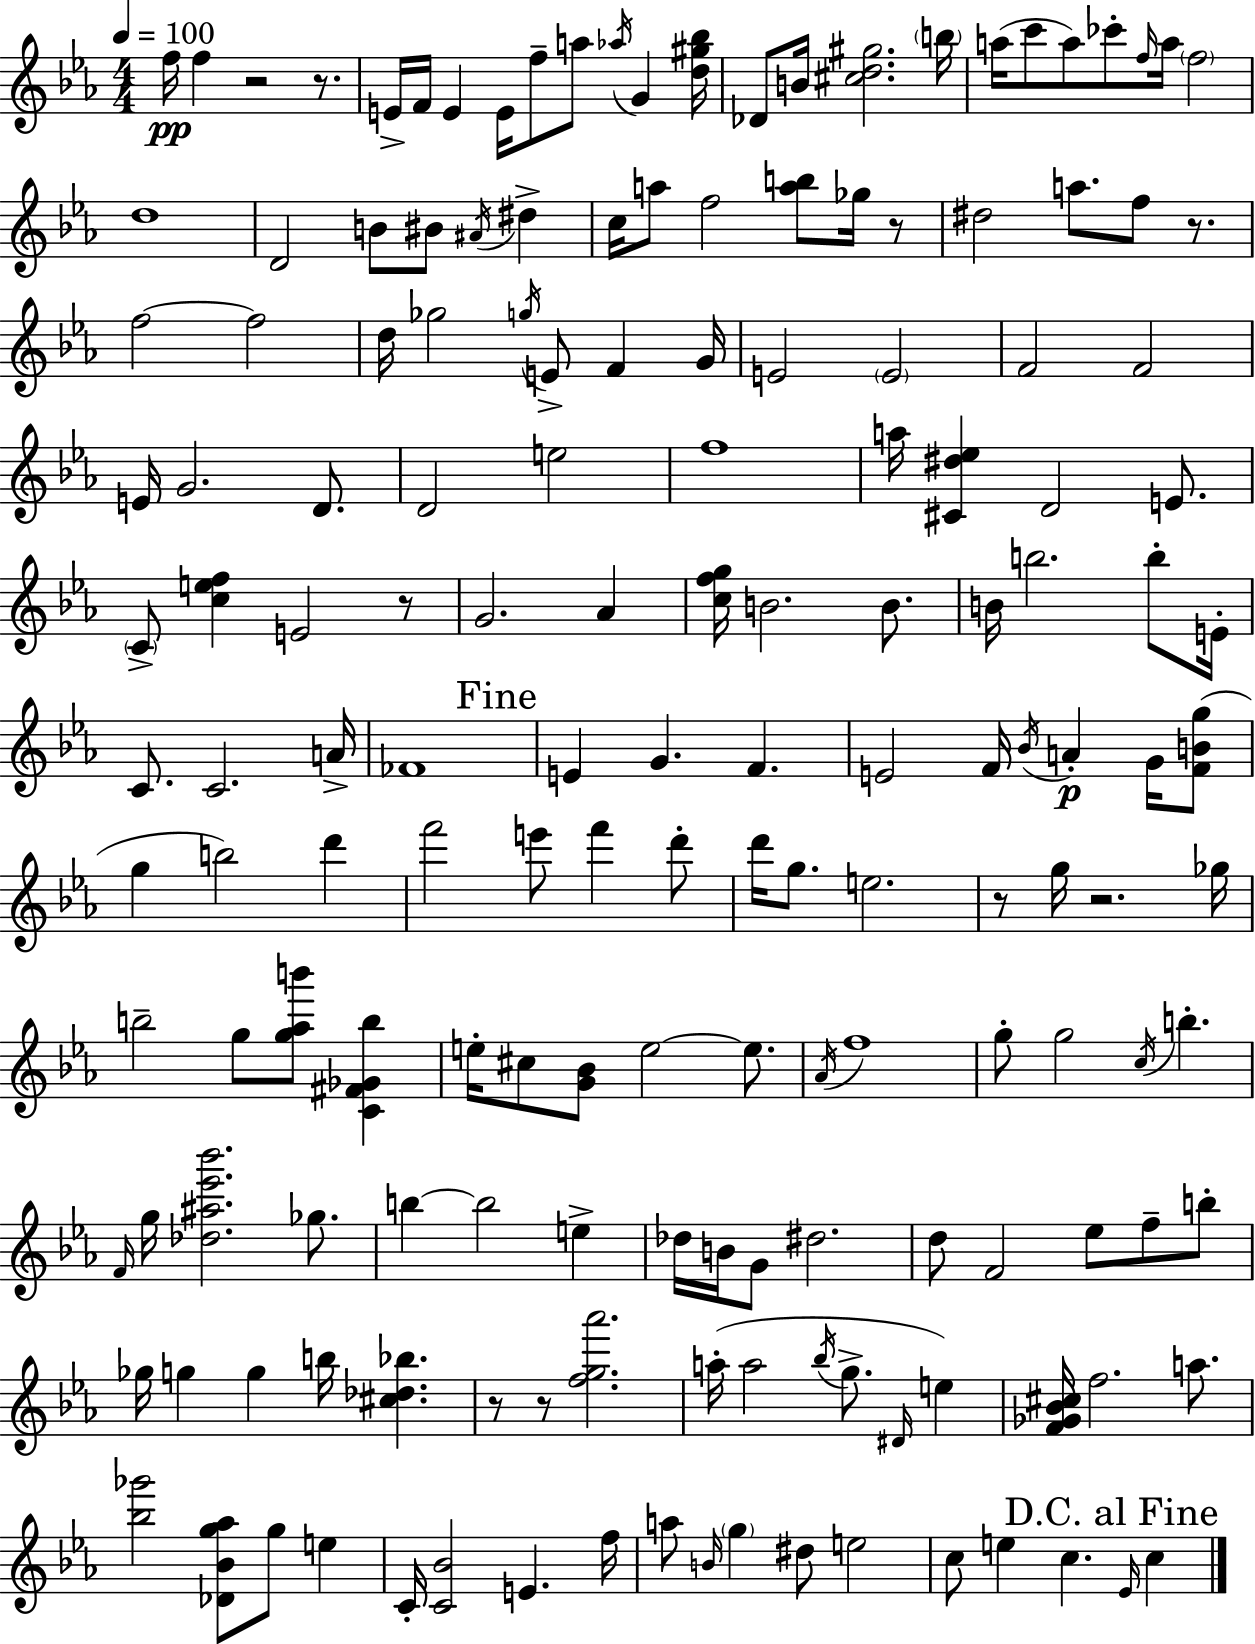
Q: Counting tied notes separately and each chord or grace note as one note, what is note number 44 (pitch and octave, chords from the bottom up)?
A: G4